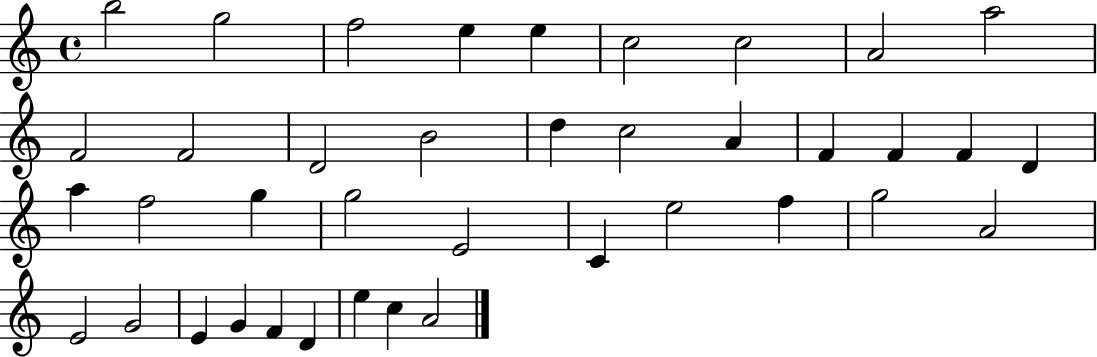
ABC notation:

X:1
T:
M:C
L:1/8
K:C
b4 g4 | f4 e2 e2 | c4 c4 | A4 a4 |
F4 F4 | D4 B4 | d2 c4 A2 | F2 F2 F2 D2 |
a2 f4 g2 | g4 E4 | C2 e4 f2 | g4 A4 |
E4 G4 | E2 G2 F2 D2 | e2 c2 A4 |]